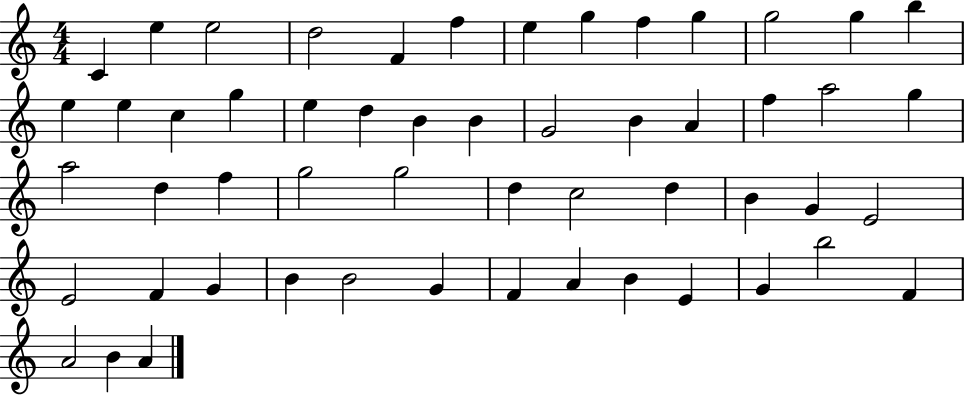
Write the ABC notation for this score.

X:1
T:
M:4/4
L:1/8
K:C
C2 e2 e4 | d4 F2 f2 | e2 g2 f2 g2 | g4 g2 b2 |
e2 e2 c2 g2 | e2 d2 B2 B2 | G4 B2 A2 | f2 a4 g2 |
a4 d2 f2 | g4 g4 | d2 c4 d2 | B2 G2 E4 |
E4 F2 G2 | B2 B4 G2 | F2 A2 B2 E2 | G2 b4 F2 |
A4 B2 A2 |]